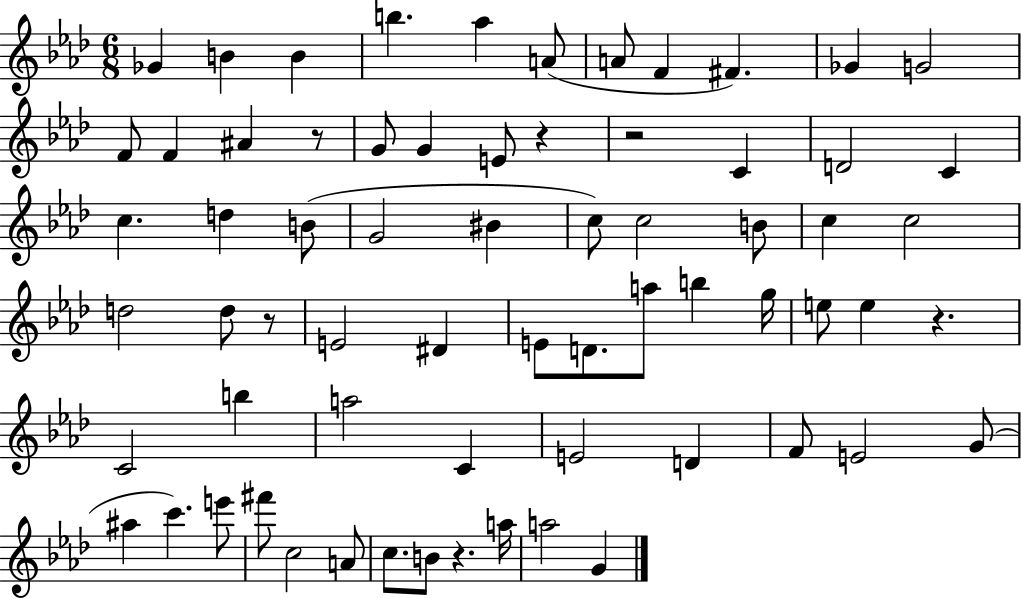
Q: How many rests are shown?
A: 6